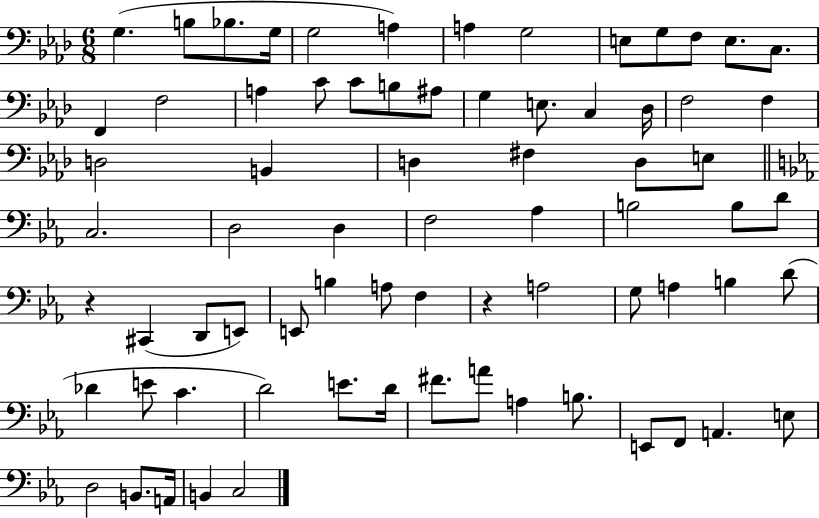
X:1
T:
M:6/8
L:1/8
K:Ab clef=bass
(G,3 =B, _B,3/2 G,/2 | G,4 =A,2) | =A,2 G,4 | =E, G, F, =E,3/2 C,3/2 |
F,,2 F,4 | =A,2 C C =B, ^A, | G,2 =E,3/2 C,2 D,/2 | F,4 F,2 |
=D,4 =B,,2 | =D,2 ^F,2 =D, =E, ||
K:Cm clef=bass
C,6 | D,4 D,2 | F,4 A,2 | =B,4 =B, D |
z2 (^C,,2 D,, =E,,) | =E,, =B,2 =A, F,2 | z2 =A,4 | G, =A,2 =B,2 (D |
_D2 =E C3 | D4) =E3/2 D/2 | ^F3/2 =A =A,2 =B,3/2 | =E,, F,, =A,,3 =E, |
D,4 =B,,3/2 =A,,/2 | =B,,2 C,4 |]